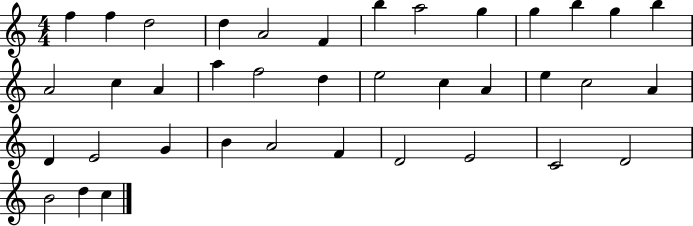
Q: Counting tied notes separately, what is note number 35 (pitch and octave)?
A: D4